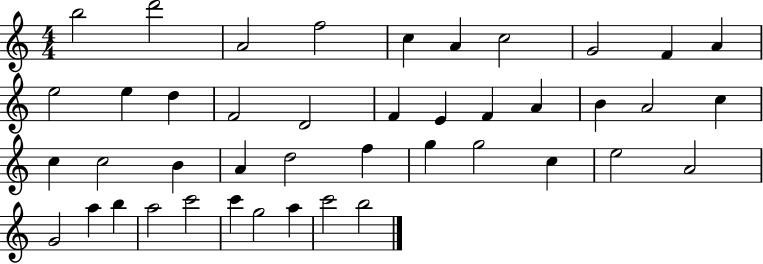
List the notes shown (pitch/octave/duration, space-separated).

B5/h D6/h A4/h F5/h C5/q A4/q C5/h G4/h F4/q A4/q E5/h E5/q D5/q F4/h D4/h F4/q E4/q F4/q A4/q B4/q A4/h C5/q C5/q C5/h B4/q A4/q D5/h F5/q G5/q G5/h C5/q E5/h A4/h G4/h A5/q B5/q A5/h C6/h C6/q G5/h A5/q C6/h B5/h